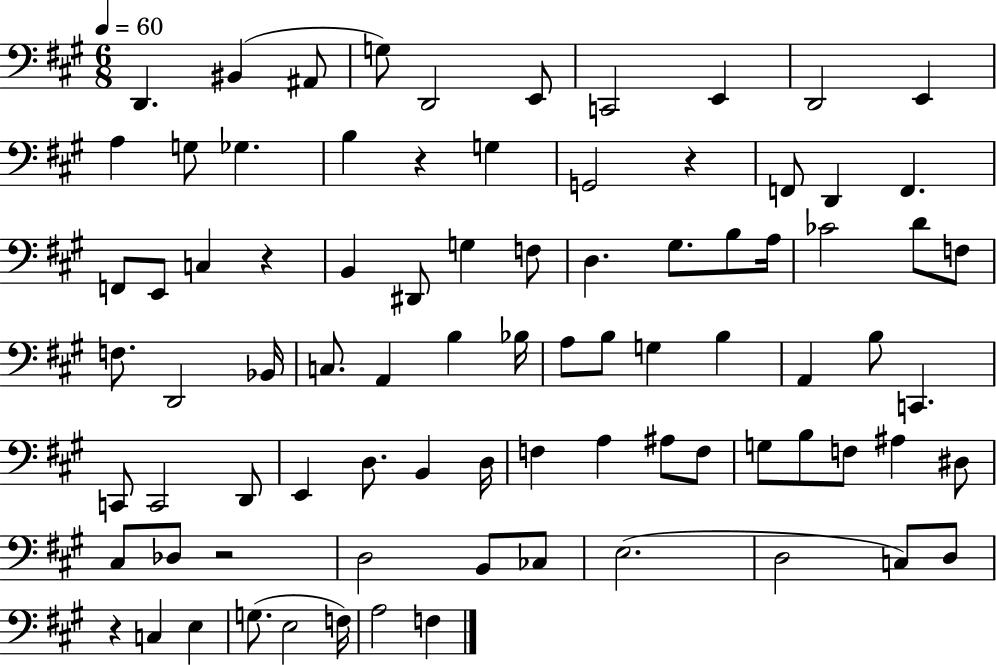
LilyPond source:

{
  \clef bass
  \numericTimeSignature
  \time 6/8
  \key a \major
  \tempo 4 = 60
  d,4. bis,4( ais,8 | g8) d,2 e,8 | c,2 e,4 | d,2 e,4 | \break a4 g8 ges4. | b4 r4 g4 | g,2 r4 | f,8 d,4 f,4. | \break f,8 e,8 c4 r4 | b,4 dis,8 g4 f8 | d4. gis8. b8 a16 | ces'2 d'8 f8 | \break f8. d,2 bes,16 | c8. a,4 b4 bes16 | a8 b8 g4 b4 | a,4 b8 c,4. | \break c,8 c,2 d,8 | e,4 d8. b,4 d16 | f4 a4 ais8 f8 | g8 b8 f8 ais4 dis8 | \break cis8 des8 r2 | d2 b,8 ces8 | e2.( | d2 c8) d8 | \break r4 c4 e4 | g8.( e2 f16) | a2 f4 | \bar "|."
}